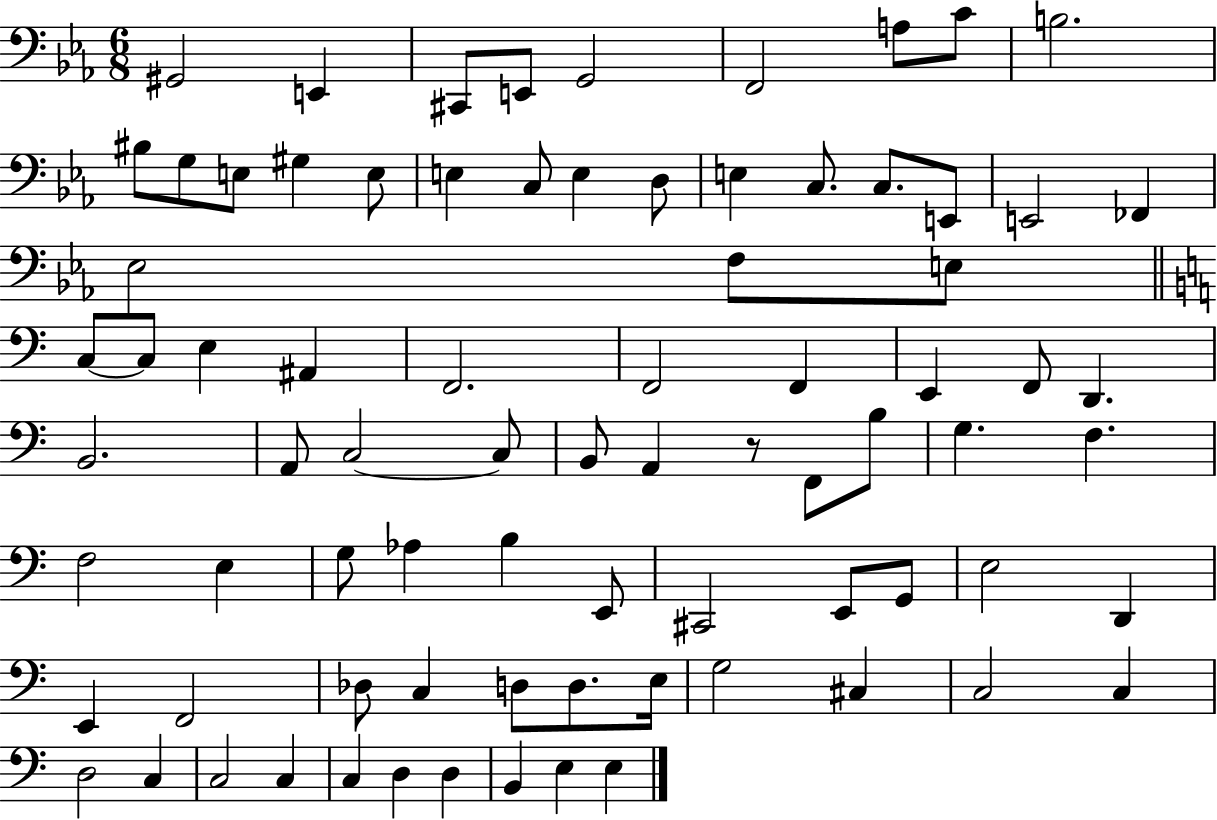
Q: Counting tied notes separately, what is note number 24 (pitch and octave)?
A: Fb2